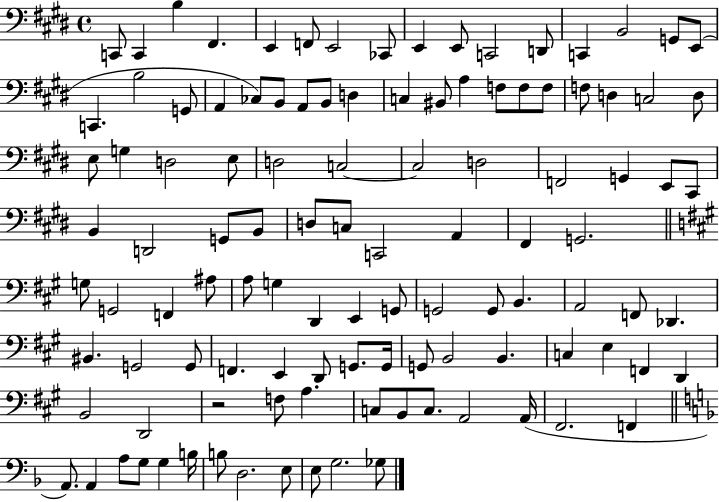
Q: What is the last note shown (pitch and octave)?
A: Gb3